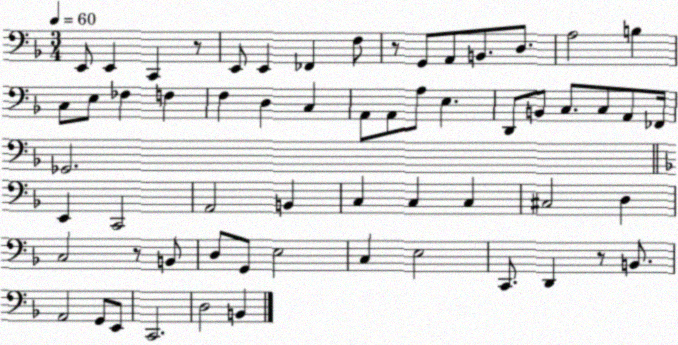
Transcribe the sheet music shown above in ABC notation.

X:1
T:
M:3/4
L:1/8
Q:1/4=60
K:F clef=bass
E,, E,,2 C,,2 z | E,, E,,2 _F,,2 =F, | z G,, A,, =B,,3/2 D,3/2 | A,4 =B,2 |
C, E, _F,2 =F,2 | F,2 D,2 C,2 | A,, A,, A, E,3 | D,, =B,, C,3/2 C, A,, _F,,/2 |
_G,,6 ||
K:Dm clef=bass
E,,2 C,,4 | A,,4 =B,,2 | C,2 C,2 C,2 | ^C,4 D,2 |
C,4 z =B,, | D, G,, E,4 | C,2 E,4 | C,,3/2 D,,2 z =B,,3/2 |
A,,4 G,, E,, | C,,6 | D,4 =B,,2 |]